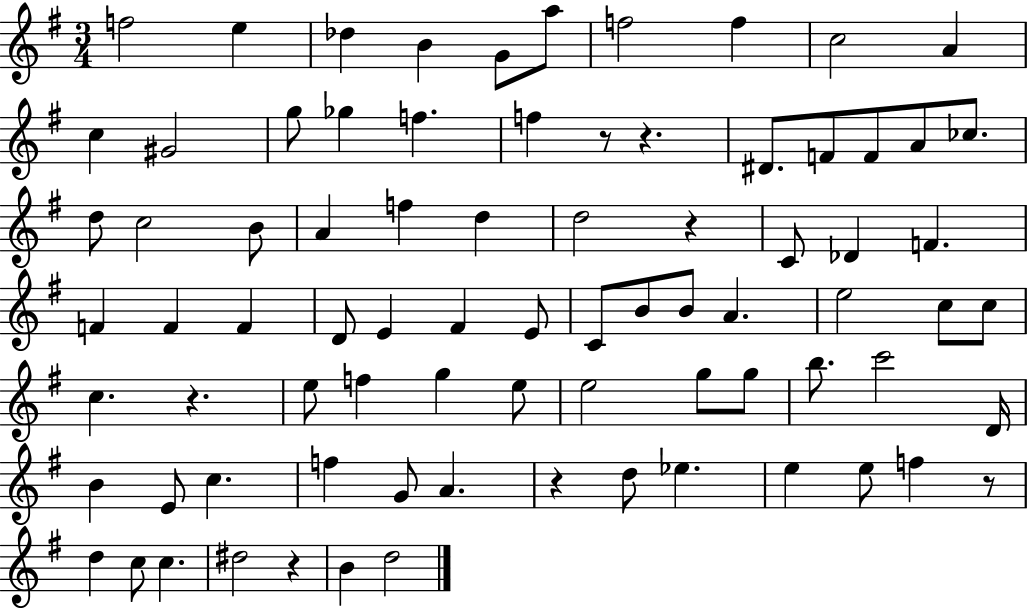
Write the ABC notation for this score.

X:1
T:
M:3/4
L:1/8
K:G
=f4 e2 | _d2 B2 G a | =f4 =f2 | c4 A2 |
c2 ^G4 | g _g2 =f3 | =f2 z z3 | ^D3/2 =F =F A _c3/2 |
d c4 B | A2 =f2 d2 | d4 z2 | C _D2 =F3 |
=F2 =F2 =F2 | D E2 F2 E | C B B A3 | e4 c c |
c3 z3 | e =f2 g2 e | e4 g g | b3/2 c'4 D/2 |
B2 E c3 | =f2 G A3 | z2 d _e3 | e2 e =f2 z |
d2 c c3 | ^d4 z2 | B2 d4 |]